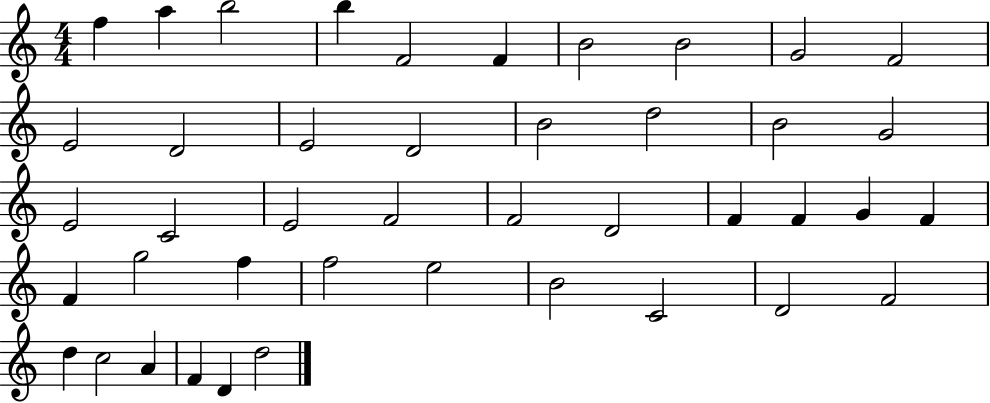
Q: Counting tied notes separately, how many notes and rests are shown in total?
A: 43